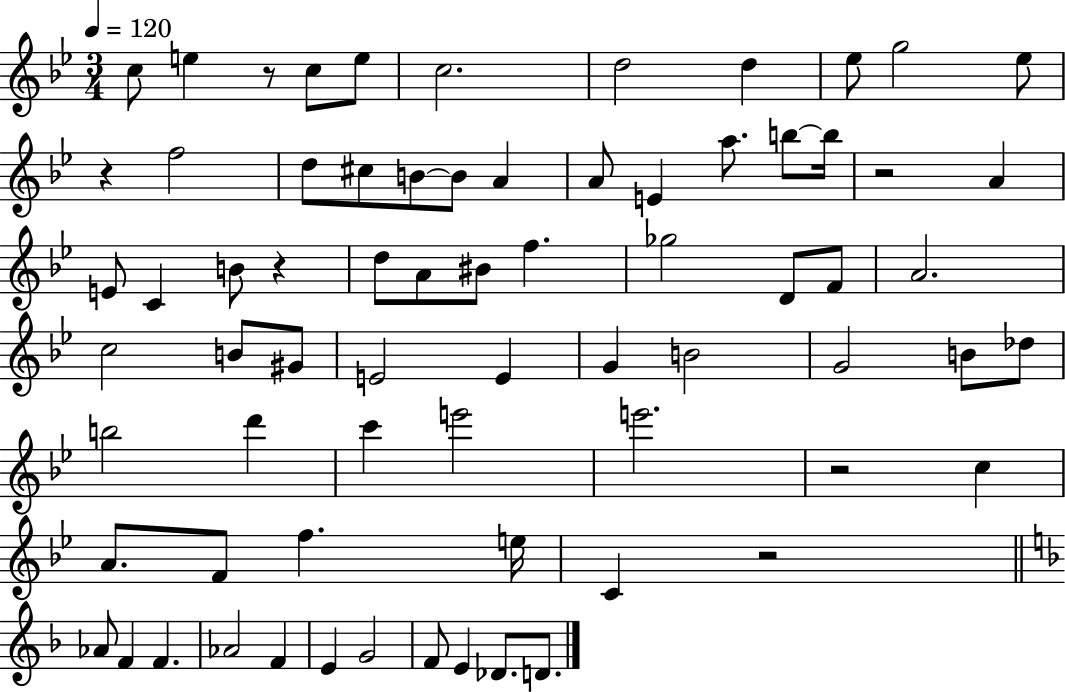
C5/e E5/q R/e C5/e E5/e C5/h. D5/h D5/q Eb5/e G5/h Eb5/e R/q F5/h D5/e C#5/e B4/e B4/e A4/q A4/e E4/q A5/e. B5/e B5/s R/h A4/q E4/e C4/q B4/e R/q D5/e A4/e B#4/e F5/q. Gb5/h D4/e F4/e A4/h. C5/h B4/e G#4/e E4/h E4/q G4/q B4/h G4/h B4/e Db5/e B5/h D6/q C6/q E6/h E6/h. R/h C5/q A4/e. F4/e F5/q. E5/s C4/q R/h Ab4/e F4/q F4/q. Ab4/h F4/q E4/q G4/h F4/e E4/q Db4/e. D4/e.